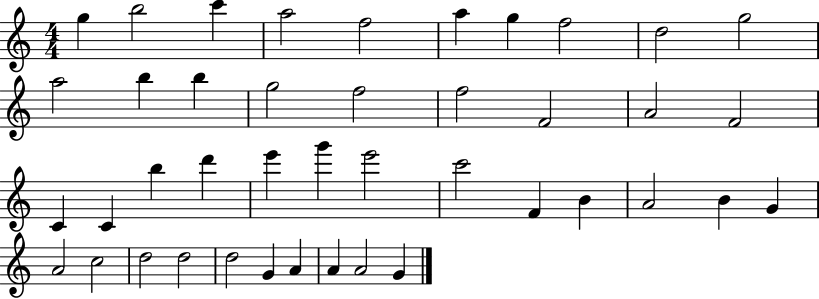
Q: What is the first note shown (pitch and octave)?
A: G5